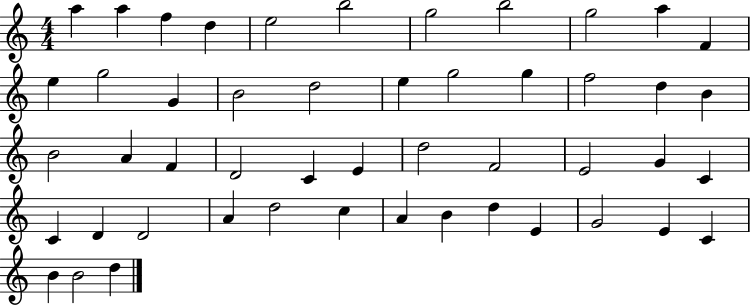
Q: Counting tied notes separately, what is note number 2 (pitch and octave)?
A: A5